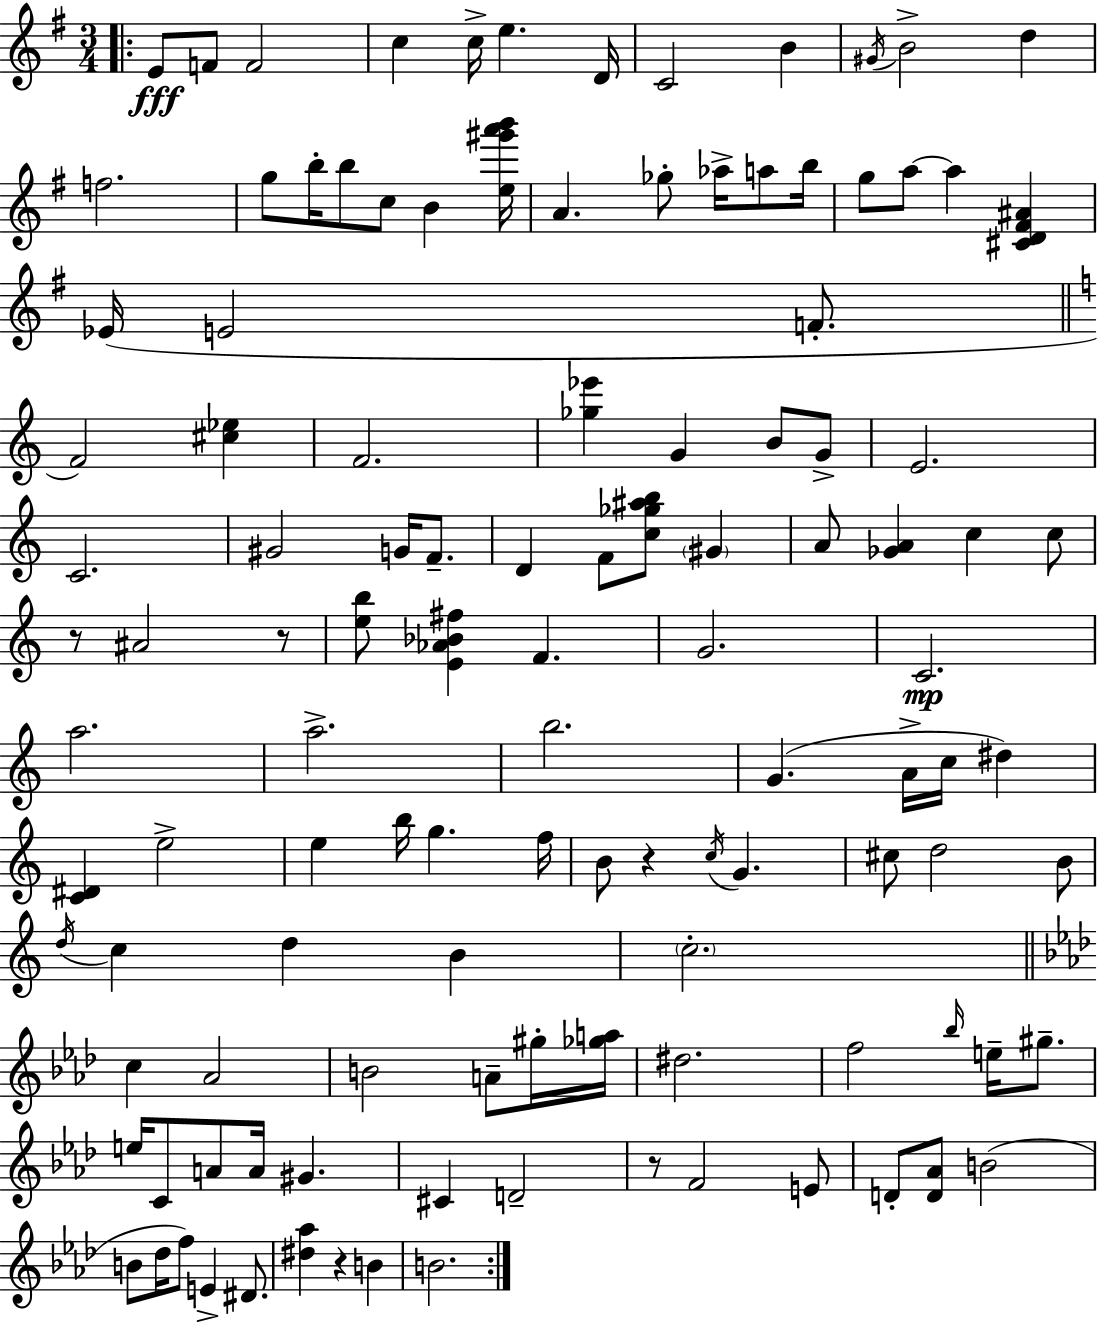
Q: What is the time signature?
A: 3/4